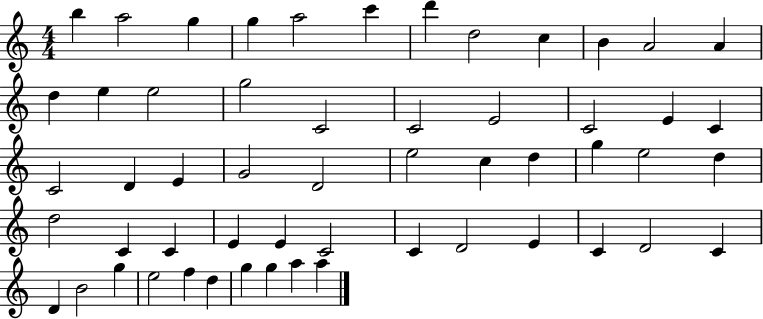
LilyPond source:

{
  \clef treble
  \numericTimeSignature
  \time 4/4
  \key c \major
  b''4 a''2 g''4 | g''4 a''2 c'''4 | d'''4 d''2 c''4 | b'4 a'2 a'4 | \break d''4 e''4 e''2 | g''2 c'2 | c'2 e'2 | c'2 e'4 c'4 | \break c'2 d'4 e'4 | g'2 d'2 | e''2 c''4 d''4 | g''4 e''2 d''4 | \break d''2 c'4 c'4 | e'4 e'4 c'2 | c'4 d'2 e'4 | c'4 d'2 c'4 | \break d'4 b'2 g''4 | e''2 f''4 d''4 | g''4 g''4 a''4 a''4 | \bar "|."
}